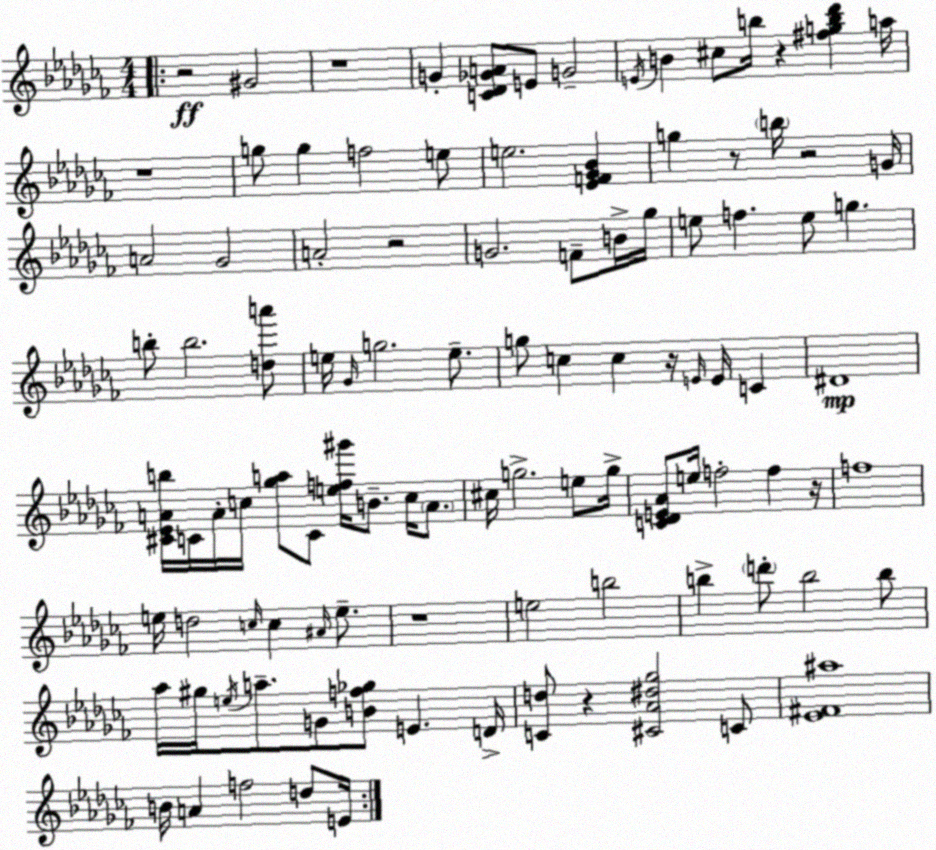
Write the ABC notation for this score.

X:1
T:
M:4/4
L:1/8
K:Abm
|: !ff!z4 ^G4 | z8 | .=G2 [=CD_G=A] =E !tenuto!=G4 | {/=E/2} =B2 ^c =b/2 z2 [^f=g=bd']2 =a/2 |
z8 | =g =g2 =f4 =e | =e6 [_E=FGB]2 | =g2 z =b/2 z4 =G/2 |
=A4 G4 | .=A4 z4 | =G6 !tenuto!=F !accent!=B/2 _g/2 | =e =f3 =e =g3 |
.=b =b6 [=d=a'] | =e/2 {G/2} =g6 !tenuto!=e3/2 | =g =c2 =c2 z/2 {=E/2} =E/2 =C2 | !mp!^D8 |
[^CE=A=b]/2 =C/2 .=A/2 =c/2 [g=a] =C [=e=f^g']/2 !tenuto!=B3/2 =c/2 =A3/2 | ^c/2 !accent!=g6 =e !accent!=g/2 | [=CD=EA] =e/2 .=f4 =f2 z/2 | =f8 |
=e/2 =d4 {=c/2} =c2 {^A/2} !tenuto!=e3/2 | z8 | =e4 =b4 | !accent!=b2 .=d' =b4 =b |
a/2 ^g/2 {/=e/2} !tenuto!=a3/2 =G [=B=f_g] =E3 !accent!=D/2 | [=C=d] z2 [^CA^dg]4 =C | [E^F^a]8 | =B/2 =A2 =f4 =d =E/2 :|